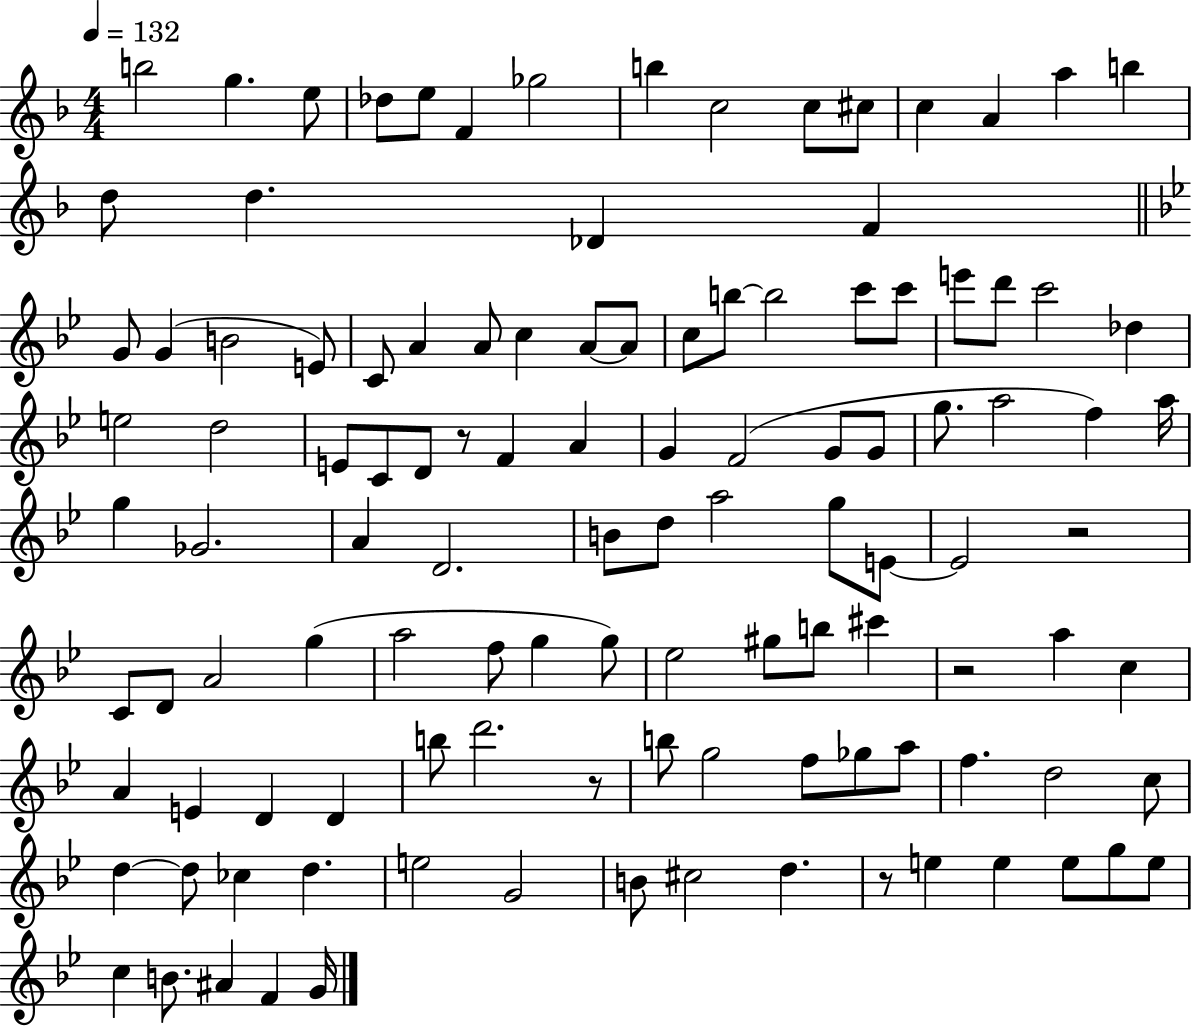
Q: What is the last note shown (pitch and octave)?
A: G4